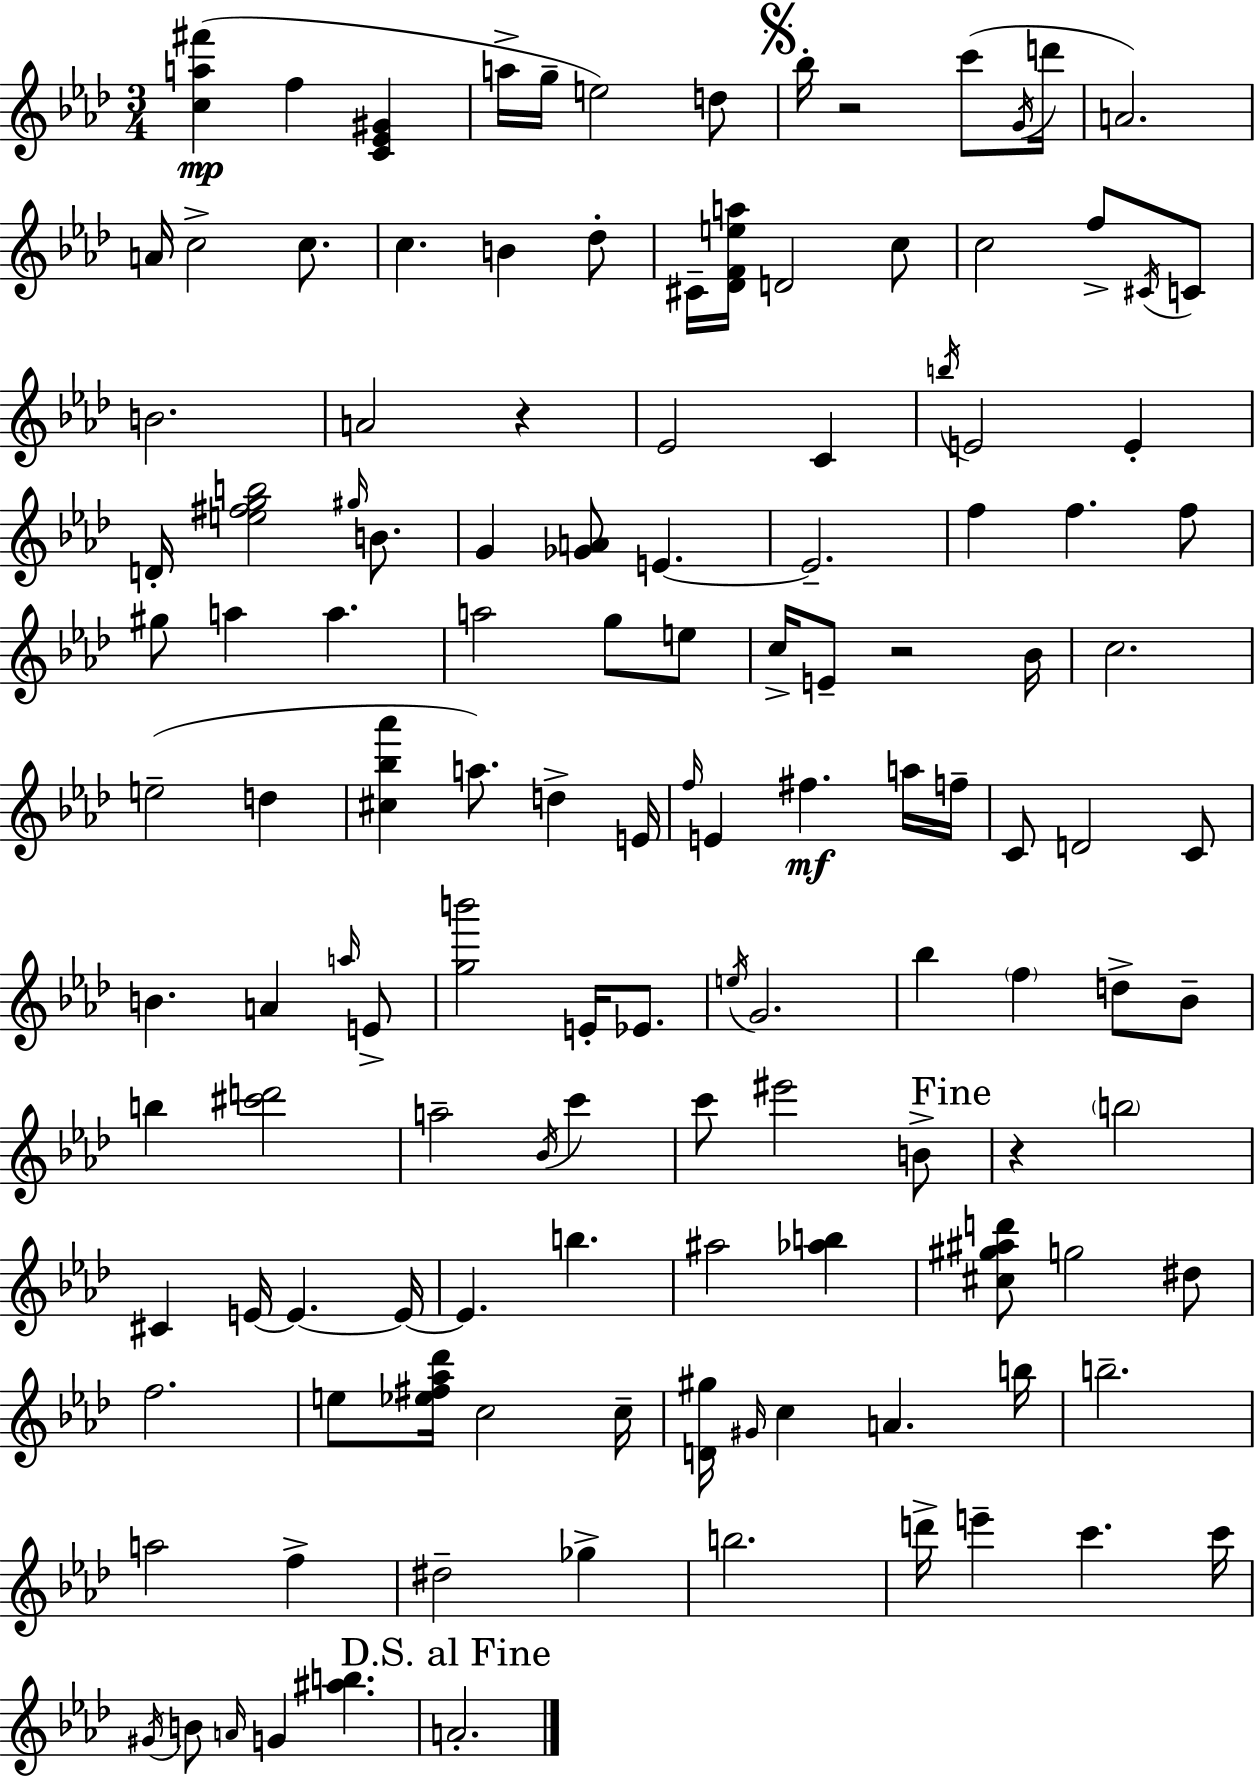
[C5,A5,F#6]/q F5/q [C4,Eb4,G#4]/q A5/s G5/s E5/h D5/e Bb5/s R/h C6/e {G4/s} D6/s A4/h. A4/s C5/h C5/e. C5/q. B4/q Db5/e C#4/s [Db4,F4,E5,A5]/s D4/h C5/e C5/h F5/e {C#4/s} C4/e B4/h. A4/h R/q Eb4/h C4/q {B5/s} E4/h E4/q D4/s [E5,F#5,G5,B5]/h {G#5/s} B4/e. G4/q [Gb4,A4]/e E4/q. E4/h. F5/q F5/q. F5/e G#5/e A5/q A5/q. A5/h G5/e E5/e C5/s E4/e R/h Bb4/s C5/h. E5/h D5/q [C#5,Bb5,Ab6]/q A5/e. D5/q E4/s {F5/s} E4/q F#5/q. A5/s F5/s C4/e D4/h C4/e B4/q. A4/q {A5/s} E4/e [G5,B6]/h E4/s Eb4/e. {E5/s} G4/h. Bb5/q F5/q D5/e Bb4/e B5/q [C#6,D6]/h A5/h {Bb4/s} C6/q C6/e E#6/h B4/e R/q B5/h C#4/q E4/s E4/q. E4/s E4/q. B5/q. A#5/h [Ab5,B5]/q [C#5,G#5,A#5,D6]/e G5/h D#5/e F5/h. E5/e [Eb5,F#5,Ab5,Db6]/s C5/h C5/s [D4,G#5]/s {G#4/s} C5/q A4/q. B5/s B5/h. A5/h F5/q D#5/h Gb5/q B5/h. D6/s E6/q C6/q. C6/s {G#4/s} B4/e {A4/s} G4/q [A#5,B5]/q. A4/h.